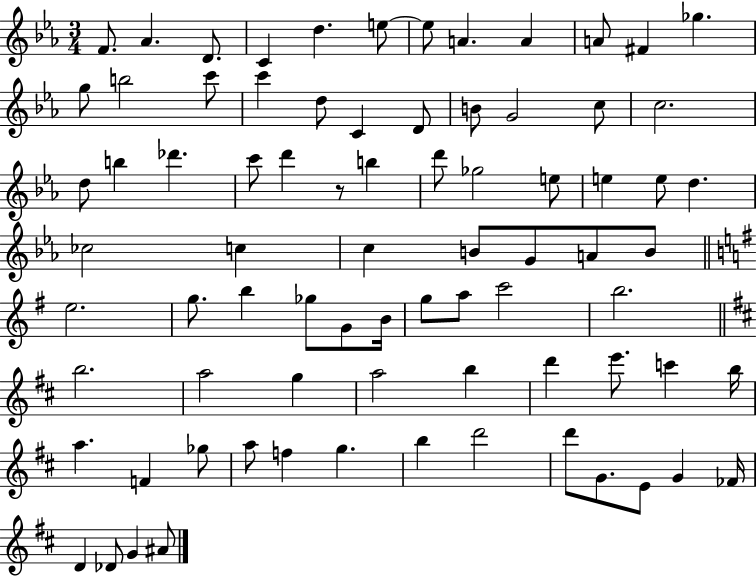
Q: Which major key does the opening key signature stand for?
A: Eb major